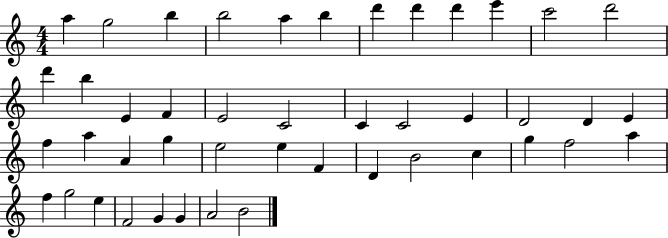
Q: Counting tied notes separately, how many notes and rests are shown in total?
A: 45